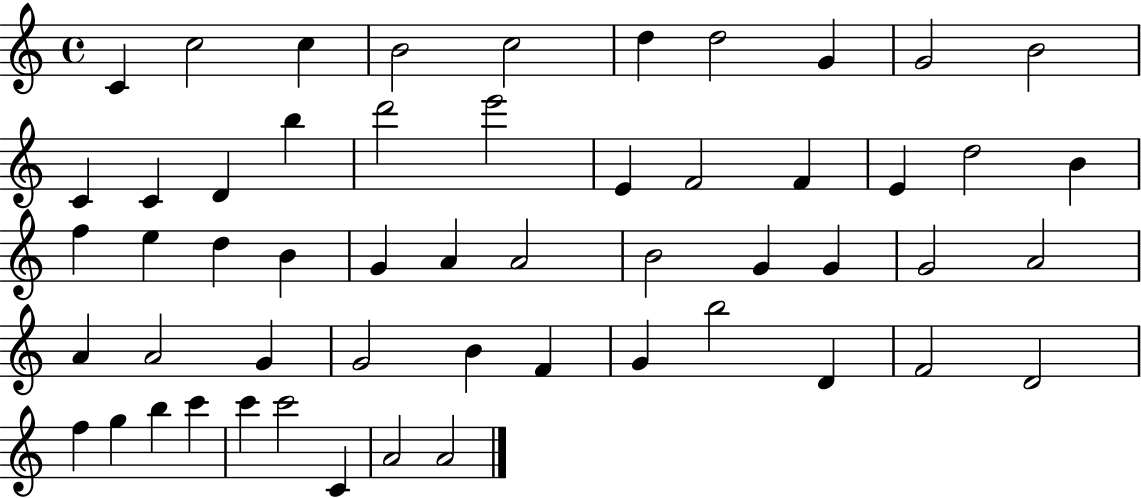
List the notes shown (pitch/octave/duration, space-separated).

C4/q C5/h C5/q B4/h C5/h D5/q D5/h G4/q G4/h B4/h C4/q C4/q D4/q B5/q D6/h E6/h E4/q F4/h F4/q E4/q D5/h B4/q F5/q E5/q D5/q B4/q G4/q A4/q A4/h B4/h G4/q G4/q G4/h A4/h A4/q A4/h G4/q G4/h B4/q F4/q G4/q B5/h D4/q F4/h D4/h F5/q G5/q B5/q C6/q C6/q C6/h C4/q A4/h A4/h